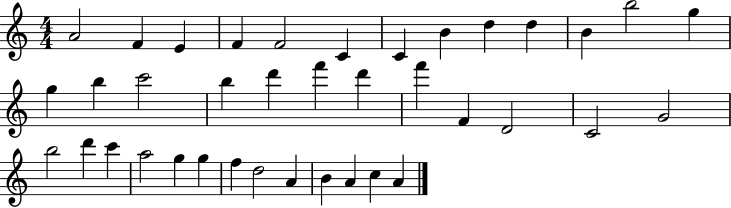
X:1
T:
M:4/4
L:1/8
K:C
A4 F2 E2 | F2 F4 C2 | C2 B2 d2 d2 | B2 b4 g2 |
g2 b2 c'4 | b2 d'2 f'2 d'2 | f'2 F2 D4 | C4 G4 |
b4 d'2 c'2 | a4 g2 g2 | f2 d4 A2 | B2 A2 c2 A2 |]